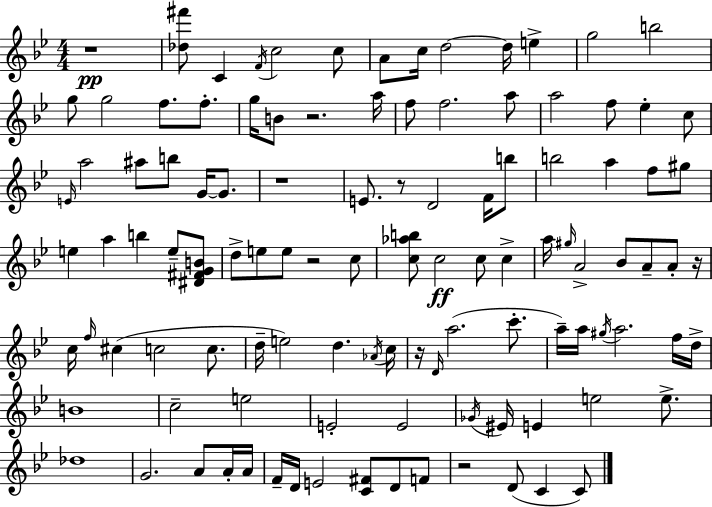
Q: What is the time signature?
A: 4/4